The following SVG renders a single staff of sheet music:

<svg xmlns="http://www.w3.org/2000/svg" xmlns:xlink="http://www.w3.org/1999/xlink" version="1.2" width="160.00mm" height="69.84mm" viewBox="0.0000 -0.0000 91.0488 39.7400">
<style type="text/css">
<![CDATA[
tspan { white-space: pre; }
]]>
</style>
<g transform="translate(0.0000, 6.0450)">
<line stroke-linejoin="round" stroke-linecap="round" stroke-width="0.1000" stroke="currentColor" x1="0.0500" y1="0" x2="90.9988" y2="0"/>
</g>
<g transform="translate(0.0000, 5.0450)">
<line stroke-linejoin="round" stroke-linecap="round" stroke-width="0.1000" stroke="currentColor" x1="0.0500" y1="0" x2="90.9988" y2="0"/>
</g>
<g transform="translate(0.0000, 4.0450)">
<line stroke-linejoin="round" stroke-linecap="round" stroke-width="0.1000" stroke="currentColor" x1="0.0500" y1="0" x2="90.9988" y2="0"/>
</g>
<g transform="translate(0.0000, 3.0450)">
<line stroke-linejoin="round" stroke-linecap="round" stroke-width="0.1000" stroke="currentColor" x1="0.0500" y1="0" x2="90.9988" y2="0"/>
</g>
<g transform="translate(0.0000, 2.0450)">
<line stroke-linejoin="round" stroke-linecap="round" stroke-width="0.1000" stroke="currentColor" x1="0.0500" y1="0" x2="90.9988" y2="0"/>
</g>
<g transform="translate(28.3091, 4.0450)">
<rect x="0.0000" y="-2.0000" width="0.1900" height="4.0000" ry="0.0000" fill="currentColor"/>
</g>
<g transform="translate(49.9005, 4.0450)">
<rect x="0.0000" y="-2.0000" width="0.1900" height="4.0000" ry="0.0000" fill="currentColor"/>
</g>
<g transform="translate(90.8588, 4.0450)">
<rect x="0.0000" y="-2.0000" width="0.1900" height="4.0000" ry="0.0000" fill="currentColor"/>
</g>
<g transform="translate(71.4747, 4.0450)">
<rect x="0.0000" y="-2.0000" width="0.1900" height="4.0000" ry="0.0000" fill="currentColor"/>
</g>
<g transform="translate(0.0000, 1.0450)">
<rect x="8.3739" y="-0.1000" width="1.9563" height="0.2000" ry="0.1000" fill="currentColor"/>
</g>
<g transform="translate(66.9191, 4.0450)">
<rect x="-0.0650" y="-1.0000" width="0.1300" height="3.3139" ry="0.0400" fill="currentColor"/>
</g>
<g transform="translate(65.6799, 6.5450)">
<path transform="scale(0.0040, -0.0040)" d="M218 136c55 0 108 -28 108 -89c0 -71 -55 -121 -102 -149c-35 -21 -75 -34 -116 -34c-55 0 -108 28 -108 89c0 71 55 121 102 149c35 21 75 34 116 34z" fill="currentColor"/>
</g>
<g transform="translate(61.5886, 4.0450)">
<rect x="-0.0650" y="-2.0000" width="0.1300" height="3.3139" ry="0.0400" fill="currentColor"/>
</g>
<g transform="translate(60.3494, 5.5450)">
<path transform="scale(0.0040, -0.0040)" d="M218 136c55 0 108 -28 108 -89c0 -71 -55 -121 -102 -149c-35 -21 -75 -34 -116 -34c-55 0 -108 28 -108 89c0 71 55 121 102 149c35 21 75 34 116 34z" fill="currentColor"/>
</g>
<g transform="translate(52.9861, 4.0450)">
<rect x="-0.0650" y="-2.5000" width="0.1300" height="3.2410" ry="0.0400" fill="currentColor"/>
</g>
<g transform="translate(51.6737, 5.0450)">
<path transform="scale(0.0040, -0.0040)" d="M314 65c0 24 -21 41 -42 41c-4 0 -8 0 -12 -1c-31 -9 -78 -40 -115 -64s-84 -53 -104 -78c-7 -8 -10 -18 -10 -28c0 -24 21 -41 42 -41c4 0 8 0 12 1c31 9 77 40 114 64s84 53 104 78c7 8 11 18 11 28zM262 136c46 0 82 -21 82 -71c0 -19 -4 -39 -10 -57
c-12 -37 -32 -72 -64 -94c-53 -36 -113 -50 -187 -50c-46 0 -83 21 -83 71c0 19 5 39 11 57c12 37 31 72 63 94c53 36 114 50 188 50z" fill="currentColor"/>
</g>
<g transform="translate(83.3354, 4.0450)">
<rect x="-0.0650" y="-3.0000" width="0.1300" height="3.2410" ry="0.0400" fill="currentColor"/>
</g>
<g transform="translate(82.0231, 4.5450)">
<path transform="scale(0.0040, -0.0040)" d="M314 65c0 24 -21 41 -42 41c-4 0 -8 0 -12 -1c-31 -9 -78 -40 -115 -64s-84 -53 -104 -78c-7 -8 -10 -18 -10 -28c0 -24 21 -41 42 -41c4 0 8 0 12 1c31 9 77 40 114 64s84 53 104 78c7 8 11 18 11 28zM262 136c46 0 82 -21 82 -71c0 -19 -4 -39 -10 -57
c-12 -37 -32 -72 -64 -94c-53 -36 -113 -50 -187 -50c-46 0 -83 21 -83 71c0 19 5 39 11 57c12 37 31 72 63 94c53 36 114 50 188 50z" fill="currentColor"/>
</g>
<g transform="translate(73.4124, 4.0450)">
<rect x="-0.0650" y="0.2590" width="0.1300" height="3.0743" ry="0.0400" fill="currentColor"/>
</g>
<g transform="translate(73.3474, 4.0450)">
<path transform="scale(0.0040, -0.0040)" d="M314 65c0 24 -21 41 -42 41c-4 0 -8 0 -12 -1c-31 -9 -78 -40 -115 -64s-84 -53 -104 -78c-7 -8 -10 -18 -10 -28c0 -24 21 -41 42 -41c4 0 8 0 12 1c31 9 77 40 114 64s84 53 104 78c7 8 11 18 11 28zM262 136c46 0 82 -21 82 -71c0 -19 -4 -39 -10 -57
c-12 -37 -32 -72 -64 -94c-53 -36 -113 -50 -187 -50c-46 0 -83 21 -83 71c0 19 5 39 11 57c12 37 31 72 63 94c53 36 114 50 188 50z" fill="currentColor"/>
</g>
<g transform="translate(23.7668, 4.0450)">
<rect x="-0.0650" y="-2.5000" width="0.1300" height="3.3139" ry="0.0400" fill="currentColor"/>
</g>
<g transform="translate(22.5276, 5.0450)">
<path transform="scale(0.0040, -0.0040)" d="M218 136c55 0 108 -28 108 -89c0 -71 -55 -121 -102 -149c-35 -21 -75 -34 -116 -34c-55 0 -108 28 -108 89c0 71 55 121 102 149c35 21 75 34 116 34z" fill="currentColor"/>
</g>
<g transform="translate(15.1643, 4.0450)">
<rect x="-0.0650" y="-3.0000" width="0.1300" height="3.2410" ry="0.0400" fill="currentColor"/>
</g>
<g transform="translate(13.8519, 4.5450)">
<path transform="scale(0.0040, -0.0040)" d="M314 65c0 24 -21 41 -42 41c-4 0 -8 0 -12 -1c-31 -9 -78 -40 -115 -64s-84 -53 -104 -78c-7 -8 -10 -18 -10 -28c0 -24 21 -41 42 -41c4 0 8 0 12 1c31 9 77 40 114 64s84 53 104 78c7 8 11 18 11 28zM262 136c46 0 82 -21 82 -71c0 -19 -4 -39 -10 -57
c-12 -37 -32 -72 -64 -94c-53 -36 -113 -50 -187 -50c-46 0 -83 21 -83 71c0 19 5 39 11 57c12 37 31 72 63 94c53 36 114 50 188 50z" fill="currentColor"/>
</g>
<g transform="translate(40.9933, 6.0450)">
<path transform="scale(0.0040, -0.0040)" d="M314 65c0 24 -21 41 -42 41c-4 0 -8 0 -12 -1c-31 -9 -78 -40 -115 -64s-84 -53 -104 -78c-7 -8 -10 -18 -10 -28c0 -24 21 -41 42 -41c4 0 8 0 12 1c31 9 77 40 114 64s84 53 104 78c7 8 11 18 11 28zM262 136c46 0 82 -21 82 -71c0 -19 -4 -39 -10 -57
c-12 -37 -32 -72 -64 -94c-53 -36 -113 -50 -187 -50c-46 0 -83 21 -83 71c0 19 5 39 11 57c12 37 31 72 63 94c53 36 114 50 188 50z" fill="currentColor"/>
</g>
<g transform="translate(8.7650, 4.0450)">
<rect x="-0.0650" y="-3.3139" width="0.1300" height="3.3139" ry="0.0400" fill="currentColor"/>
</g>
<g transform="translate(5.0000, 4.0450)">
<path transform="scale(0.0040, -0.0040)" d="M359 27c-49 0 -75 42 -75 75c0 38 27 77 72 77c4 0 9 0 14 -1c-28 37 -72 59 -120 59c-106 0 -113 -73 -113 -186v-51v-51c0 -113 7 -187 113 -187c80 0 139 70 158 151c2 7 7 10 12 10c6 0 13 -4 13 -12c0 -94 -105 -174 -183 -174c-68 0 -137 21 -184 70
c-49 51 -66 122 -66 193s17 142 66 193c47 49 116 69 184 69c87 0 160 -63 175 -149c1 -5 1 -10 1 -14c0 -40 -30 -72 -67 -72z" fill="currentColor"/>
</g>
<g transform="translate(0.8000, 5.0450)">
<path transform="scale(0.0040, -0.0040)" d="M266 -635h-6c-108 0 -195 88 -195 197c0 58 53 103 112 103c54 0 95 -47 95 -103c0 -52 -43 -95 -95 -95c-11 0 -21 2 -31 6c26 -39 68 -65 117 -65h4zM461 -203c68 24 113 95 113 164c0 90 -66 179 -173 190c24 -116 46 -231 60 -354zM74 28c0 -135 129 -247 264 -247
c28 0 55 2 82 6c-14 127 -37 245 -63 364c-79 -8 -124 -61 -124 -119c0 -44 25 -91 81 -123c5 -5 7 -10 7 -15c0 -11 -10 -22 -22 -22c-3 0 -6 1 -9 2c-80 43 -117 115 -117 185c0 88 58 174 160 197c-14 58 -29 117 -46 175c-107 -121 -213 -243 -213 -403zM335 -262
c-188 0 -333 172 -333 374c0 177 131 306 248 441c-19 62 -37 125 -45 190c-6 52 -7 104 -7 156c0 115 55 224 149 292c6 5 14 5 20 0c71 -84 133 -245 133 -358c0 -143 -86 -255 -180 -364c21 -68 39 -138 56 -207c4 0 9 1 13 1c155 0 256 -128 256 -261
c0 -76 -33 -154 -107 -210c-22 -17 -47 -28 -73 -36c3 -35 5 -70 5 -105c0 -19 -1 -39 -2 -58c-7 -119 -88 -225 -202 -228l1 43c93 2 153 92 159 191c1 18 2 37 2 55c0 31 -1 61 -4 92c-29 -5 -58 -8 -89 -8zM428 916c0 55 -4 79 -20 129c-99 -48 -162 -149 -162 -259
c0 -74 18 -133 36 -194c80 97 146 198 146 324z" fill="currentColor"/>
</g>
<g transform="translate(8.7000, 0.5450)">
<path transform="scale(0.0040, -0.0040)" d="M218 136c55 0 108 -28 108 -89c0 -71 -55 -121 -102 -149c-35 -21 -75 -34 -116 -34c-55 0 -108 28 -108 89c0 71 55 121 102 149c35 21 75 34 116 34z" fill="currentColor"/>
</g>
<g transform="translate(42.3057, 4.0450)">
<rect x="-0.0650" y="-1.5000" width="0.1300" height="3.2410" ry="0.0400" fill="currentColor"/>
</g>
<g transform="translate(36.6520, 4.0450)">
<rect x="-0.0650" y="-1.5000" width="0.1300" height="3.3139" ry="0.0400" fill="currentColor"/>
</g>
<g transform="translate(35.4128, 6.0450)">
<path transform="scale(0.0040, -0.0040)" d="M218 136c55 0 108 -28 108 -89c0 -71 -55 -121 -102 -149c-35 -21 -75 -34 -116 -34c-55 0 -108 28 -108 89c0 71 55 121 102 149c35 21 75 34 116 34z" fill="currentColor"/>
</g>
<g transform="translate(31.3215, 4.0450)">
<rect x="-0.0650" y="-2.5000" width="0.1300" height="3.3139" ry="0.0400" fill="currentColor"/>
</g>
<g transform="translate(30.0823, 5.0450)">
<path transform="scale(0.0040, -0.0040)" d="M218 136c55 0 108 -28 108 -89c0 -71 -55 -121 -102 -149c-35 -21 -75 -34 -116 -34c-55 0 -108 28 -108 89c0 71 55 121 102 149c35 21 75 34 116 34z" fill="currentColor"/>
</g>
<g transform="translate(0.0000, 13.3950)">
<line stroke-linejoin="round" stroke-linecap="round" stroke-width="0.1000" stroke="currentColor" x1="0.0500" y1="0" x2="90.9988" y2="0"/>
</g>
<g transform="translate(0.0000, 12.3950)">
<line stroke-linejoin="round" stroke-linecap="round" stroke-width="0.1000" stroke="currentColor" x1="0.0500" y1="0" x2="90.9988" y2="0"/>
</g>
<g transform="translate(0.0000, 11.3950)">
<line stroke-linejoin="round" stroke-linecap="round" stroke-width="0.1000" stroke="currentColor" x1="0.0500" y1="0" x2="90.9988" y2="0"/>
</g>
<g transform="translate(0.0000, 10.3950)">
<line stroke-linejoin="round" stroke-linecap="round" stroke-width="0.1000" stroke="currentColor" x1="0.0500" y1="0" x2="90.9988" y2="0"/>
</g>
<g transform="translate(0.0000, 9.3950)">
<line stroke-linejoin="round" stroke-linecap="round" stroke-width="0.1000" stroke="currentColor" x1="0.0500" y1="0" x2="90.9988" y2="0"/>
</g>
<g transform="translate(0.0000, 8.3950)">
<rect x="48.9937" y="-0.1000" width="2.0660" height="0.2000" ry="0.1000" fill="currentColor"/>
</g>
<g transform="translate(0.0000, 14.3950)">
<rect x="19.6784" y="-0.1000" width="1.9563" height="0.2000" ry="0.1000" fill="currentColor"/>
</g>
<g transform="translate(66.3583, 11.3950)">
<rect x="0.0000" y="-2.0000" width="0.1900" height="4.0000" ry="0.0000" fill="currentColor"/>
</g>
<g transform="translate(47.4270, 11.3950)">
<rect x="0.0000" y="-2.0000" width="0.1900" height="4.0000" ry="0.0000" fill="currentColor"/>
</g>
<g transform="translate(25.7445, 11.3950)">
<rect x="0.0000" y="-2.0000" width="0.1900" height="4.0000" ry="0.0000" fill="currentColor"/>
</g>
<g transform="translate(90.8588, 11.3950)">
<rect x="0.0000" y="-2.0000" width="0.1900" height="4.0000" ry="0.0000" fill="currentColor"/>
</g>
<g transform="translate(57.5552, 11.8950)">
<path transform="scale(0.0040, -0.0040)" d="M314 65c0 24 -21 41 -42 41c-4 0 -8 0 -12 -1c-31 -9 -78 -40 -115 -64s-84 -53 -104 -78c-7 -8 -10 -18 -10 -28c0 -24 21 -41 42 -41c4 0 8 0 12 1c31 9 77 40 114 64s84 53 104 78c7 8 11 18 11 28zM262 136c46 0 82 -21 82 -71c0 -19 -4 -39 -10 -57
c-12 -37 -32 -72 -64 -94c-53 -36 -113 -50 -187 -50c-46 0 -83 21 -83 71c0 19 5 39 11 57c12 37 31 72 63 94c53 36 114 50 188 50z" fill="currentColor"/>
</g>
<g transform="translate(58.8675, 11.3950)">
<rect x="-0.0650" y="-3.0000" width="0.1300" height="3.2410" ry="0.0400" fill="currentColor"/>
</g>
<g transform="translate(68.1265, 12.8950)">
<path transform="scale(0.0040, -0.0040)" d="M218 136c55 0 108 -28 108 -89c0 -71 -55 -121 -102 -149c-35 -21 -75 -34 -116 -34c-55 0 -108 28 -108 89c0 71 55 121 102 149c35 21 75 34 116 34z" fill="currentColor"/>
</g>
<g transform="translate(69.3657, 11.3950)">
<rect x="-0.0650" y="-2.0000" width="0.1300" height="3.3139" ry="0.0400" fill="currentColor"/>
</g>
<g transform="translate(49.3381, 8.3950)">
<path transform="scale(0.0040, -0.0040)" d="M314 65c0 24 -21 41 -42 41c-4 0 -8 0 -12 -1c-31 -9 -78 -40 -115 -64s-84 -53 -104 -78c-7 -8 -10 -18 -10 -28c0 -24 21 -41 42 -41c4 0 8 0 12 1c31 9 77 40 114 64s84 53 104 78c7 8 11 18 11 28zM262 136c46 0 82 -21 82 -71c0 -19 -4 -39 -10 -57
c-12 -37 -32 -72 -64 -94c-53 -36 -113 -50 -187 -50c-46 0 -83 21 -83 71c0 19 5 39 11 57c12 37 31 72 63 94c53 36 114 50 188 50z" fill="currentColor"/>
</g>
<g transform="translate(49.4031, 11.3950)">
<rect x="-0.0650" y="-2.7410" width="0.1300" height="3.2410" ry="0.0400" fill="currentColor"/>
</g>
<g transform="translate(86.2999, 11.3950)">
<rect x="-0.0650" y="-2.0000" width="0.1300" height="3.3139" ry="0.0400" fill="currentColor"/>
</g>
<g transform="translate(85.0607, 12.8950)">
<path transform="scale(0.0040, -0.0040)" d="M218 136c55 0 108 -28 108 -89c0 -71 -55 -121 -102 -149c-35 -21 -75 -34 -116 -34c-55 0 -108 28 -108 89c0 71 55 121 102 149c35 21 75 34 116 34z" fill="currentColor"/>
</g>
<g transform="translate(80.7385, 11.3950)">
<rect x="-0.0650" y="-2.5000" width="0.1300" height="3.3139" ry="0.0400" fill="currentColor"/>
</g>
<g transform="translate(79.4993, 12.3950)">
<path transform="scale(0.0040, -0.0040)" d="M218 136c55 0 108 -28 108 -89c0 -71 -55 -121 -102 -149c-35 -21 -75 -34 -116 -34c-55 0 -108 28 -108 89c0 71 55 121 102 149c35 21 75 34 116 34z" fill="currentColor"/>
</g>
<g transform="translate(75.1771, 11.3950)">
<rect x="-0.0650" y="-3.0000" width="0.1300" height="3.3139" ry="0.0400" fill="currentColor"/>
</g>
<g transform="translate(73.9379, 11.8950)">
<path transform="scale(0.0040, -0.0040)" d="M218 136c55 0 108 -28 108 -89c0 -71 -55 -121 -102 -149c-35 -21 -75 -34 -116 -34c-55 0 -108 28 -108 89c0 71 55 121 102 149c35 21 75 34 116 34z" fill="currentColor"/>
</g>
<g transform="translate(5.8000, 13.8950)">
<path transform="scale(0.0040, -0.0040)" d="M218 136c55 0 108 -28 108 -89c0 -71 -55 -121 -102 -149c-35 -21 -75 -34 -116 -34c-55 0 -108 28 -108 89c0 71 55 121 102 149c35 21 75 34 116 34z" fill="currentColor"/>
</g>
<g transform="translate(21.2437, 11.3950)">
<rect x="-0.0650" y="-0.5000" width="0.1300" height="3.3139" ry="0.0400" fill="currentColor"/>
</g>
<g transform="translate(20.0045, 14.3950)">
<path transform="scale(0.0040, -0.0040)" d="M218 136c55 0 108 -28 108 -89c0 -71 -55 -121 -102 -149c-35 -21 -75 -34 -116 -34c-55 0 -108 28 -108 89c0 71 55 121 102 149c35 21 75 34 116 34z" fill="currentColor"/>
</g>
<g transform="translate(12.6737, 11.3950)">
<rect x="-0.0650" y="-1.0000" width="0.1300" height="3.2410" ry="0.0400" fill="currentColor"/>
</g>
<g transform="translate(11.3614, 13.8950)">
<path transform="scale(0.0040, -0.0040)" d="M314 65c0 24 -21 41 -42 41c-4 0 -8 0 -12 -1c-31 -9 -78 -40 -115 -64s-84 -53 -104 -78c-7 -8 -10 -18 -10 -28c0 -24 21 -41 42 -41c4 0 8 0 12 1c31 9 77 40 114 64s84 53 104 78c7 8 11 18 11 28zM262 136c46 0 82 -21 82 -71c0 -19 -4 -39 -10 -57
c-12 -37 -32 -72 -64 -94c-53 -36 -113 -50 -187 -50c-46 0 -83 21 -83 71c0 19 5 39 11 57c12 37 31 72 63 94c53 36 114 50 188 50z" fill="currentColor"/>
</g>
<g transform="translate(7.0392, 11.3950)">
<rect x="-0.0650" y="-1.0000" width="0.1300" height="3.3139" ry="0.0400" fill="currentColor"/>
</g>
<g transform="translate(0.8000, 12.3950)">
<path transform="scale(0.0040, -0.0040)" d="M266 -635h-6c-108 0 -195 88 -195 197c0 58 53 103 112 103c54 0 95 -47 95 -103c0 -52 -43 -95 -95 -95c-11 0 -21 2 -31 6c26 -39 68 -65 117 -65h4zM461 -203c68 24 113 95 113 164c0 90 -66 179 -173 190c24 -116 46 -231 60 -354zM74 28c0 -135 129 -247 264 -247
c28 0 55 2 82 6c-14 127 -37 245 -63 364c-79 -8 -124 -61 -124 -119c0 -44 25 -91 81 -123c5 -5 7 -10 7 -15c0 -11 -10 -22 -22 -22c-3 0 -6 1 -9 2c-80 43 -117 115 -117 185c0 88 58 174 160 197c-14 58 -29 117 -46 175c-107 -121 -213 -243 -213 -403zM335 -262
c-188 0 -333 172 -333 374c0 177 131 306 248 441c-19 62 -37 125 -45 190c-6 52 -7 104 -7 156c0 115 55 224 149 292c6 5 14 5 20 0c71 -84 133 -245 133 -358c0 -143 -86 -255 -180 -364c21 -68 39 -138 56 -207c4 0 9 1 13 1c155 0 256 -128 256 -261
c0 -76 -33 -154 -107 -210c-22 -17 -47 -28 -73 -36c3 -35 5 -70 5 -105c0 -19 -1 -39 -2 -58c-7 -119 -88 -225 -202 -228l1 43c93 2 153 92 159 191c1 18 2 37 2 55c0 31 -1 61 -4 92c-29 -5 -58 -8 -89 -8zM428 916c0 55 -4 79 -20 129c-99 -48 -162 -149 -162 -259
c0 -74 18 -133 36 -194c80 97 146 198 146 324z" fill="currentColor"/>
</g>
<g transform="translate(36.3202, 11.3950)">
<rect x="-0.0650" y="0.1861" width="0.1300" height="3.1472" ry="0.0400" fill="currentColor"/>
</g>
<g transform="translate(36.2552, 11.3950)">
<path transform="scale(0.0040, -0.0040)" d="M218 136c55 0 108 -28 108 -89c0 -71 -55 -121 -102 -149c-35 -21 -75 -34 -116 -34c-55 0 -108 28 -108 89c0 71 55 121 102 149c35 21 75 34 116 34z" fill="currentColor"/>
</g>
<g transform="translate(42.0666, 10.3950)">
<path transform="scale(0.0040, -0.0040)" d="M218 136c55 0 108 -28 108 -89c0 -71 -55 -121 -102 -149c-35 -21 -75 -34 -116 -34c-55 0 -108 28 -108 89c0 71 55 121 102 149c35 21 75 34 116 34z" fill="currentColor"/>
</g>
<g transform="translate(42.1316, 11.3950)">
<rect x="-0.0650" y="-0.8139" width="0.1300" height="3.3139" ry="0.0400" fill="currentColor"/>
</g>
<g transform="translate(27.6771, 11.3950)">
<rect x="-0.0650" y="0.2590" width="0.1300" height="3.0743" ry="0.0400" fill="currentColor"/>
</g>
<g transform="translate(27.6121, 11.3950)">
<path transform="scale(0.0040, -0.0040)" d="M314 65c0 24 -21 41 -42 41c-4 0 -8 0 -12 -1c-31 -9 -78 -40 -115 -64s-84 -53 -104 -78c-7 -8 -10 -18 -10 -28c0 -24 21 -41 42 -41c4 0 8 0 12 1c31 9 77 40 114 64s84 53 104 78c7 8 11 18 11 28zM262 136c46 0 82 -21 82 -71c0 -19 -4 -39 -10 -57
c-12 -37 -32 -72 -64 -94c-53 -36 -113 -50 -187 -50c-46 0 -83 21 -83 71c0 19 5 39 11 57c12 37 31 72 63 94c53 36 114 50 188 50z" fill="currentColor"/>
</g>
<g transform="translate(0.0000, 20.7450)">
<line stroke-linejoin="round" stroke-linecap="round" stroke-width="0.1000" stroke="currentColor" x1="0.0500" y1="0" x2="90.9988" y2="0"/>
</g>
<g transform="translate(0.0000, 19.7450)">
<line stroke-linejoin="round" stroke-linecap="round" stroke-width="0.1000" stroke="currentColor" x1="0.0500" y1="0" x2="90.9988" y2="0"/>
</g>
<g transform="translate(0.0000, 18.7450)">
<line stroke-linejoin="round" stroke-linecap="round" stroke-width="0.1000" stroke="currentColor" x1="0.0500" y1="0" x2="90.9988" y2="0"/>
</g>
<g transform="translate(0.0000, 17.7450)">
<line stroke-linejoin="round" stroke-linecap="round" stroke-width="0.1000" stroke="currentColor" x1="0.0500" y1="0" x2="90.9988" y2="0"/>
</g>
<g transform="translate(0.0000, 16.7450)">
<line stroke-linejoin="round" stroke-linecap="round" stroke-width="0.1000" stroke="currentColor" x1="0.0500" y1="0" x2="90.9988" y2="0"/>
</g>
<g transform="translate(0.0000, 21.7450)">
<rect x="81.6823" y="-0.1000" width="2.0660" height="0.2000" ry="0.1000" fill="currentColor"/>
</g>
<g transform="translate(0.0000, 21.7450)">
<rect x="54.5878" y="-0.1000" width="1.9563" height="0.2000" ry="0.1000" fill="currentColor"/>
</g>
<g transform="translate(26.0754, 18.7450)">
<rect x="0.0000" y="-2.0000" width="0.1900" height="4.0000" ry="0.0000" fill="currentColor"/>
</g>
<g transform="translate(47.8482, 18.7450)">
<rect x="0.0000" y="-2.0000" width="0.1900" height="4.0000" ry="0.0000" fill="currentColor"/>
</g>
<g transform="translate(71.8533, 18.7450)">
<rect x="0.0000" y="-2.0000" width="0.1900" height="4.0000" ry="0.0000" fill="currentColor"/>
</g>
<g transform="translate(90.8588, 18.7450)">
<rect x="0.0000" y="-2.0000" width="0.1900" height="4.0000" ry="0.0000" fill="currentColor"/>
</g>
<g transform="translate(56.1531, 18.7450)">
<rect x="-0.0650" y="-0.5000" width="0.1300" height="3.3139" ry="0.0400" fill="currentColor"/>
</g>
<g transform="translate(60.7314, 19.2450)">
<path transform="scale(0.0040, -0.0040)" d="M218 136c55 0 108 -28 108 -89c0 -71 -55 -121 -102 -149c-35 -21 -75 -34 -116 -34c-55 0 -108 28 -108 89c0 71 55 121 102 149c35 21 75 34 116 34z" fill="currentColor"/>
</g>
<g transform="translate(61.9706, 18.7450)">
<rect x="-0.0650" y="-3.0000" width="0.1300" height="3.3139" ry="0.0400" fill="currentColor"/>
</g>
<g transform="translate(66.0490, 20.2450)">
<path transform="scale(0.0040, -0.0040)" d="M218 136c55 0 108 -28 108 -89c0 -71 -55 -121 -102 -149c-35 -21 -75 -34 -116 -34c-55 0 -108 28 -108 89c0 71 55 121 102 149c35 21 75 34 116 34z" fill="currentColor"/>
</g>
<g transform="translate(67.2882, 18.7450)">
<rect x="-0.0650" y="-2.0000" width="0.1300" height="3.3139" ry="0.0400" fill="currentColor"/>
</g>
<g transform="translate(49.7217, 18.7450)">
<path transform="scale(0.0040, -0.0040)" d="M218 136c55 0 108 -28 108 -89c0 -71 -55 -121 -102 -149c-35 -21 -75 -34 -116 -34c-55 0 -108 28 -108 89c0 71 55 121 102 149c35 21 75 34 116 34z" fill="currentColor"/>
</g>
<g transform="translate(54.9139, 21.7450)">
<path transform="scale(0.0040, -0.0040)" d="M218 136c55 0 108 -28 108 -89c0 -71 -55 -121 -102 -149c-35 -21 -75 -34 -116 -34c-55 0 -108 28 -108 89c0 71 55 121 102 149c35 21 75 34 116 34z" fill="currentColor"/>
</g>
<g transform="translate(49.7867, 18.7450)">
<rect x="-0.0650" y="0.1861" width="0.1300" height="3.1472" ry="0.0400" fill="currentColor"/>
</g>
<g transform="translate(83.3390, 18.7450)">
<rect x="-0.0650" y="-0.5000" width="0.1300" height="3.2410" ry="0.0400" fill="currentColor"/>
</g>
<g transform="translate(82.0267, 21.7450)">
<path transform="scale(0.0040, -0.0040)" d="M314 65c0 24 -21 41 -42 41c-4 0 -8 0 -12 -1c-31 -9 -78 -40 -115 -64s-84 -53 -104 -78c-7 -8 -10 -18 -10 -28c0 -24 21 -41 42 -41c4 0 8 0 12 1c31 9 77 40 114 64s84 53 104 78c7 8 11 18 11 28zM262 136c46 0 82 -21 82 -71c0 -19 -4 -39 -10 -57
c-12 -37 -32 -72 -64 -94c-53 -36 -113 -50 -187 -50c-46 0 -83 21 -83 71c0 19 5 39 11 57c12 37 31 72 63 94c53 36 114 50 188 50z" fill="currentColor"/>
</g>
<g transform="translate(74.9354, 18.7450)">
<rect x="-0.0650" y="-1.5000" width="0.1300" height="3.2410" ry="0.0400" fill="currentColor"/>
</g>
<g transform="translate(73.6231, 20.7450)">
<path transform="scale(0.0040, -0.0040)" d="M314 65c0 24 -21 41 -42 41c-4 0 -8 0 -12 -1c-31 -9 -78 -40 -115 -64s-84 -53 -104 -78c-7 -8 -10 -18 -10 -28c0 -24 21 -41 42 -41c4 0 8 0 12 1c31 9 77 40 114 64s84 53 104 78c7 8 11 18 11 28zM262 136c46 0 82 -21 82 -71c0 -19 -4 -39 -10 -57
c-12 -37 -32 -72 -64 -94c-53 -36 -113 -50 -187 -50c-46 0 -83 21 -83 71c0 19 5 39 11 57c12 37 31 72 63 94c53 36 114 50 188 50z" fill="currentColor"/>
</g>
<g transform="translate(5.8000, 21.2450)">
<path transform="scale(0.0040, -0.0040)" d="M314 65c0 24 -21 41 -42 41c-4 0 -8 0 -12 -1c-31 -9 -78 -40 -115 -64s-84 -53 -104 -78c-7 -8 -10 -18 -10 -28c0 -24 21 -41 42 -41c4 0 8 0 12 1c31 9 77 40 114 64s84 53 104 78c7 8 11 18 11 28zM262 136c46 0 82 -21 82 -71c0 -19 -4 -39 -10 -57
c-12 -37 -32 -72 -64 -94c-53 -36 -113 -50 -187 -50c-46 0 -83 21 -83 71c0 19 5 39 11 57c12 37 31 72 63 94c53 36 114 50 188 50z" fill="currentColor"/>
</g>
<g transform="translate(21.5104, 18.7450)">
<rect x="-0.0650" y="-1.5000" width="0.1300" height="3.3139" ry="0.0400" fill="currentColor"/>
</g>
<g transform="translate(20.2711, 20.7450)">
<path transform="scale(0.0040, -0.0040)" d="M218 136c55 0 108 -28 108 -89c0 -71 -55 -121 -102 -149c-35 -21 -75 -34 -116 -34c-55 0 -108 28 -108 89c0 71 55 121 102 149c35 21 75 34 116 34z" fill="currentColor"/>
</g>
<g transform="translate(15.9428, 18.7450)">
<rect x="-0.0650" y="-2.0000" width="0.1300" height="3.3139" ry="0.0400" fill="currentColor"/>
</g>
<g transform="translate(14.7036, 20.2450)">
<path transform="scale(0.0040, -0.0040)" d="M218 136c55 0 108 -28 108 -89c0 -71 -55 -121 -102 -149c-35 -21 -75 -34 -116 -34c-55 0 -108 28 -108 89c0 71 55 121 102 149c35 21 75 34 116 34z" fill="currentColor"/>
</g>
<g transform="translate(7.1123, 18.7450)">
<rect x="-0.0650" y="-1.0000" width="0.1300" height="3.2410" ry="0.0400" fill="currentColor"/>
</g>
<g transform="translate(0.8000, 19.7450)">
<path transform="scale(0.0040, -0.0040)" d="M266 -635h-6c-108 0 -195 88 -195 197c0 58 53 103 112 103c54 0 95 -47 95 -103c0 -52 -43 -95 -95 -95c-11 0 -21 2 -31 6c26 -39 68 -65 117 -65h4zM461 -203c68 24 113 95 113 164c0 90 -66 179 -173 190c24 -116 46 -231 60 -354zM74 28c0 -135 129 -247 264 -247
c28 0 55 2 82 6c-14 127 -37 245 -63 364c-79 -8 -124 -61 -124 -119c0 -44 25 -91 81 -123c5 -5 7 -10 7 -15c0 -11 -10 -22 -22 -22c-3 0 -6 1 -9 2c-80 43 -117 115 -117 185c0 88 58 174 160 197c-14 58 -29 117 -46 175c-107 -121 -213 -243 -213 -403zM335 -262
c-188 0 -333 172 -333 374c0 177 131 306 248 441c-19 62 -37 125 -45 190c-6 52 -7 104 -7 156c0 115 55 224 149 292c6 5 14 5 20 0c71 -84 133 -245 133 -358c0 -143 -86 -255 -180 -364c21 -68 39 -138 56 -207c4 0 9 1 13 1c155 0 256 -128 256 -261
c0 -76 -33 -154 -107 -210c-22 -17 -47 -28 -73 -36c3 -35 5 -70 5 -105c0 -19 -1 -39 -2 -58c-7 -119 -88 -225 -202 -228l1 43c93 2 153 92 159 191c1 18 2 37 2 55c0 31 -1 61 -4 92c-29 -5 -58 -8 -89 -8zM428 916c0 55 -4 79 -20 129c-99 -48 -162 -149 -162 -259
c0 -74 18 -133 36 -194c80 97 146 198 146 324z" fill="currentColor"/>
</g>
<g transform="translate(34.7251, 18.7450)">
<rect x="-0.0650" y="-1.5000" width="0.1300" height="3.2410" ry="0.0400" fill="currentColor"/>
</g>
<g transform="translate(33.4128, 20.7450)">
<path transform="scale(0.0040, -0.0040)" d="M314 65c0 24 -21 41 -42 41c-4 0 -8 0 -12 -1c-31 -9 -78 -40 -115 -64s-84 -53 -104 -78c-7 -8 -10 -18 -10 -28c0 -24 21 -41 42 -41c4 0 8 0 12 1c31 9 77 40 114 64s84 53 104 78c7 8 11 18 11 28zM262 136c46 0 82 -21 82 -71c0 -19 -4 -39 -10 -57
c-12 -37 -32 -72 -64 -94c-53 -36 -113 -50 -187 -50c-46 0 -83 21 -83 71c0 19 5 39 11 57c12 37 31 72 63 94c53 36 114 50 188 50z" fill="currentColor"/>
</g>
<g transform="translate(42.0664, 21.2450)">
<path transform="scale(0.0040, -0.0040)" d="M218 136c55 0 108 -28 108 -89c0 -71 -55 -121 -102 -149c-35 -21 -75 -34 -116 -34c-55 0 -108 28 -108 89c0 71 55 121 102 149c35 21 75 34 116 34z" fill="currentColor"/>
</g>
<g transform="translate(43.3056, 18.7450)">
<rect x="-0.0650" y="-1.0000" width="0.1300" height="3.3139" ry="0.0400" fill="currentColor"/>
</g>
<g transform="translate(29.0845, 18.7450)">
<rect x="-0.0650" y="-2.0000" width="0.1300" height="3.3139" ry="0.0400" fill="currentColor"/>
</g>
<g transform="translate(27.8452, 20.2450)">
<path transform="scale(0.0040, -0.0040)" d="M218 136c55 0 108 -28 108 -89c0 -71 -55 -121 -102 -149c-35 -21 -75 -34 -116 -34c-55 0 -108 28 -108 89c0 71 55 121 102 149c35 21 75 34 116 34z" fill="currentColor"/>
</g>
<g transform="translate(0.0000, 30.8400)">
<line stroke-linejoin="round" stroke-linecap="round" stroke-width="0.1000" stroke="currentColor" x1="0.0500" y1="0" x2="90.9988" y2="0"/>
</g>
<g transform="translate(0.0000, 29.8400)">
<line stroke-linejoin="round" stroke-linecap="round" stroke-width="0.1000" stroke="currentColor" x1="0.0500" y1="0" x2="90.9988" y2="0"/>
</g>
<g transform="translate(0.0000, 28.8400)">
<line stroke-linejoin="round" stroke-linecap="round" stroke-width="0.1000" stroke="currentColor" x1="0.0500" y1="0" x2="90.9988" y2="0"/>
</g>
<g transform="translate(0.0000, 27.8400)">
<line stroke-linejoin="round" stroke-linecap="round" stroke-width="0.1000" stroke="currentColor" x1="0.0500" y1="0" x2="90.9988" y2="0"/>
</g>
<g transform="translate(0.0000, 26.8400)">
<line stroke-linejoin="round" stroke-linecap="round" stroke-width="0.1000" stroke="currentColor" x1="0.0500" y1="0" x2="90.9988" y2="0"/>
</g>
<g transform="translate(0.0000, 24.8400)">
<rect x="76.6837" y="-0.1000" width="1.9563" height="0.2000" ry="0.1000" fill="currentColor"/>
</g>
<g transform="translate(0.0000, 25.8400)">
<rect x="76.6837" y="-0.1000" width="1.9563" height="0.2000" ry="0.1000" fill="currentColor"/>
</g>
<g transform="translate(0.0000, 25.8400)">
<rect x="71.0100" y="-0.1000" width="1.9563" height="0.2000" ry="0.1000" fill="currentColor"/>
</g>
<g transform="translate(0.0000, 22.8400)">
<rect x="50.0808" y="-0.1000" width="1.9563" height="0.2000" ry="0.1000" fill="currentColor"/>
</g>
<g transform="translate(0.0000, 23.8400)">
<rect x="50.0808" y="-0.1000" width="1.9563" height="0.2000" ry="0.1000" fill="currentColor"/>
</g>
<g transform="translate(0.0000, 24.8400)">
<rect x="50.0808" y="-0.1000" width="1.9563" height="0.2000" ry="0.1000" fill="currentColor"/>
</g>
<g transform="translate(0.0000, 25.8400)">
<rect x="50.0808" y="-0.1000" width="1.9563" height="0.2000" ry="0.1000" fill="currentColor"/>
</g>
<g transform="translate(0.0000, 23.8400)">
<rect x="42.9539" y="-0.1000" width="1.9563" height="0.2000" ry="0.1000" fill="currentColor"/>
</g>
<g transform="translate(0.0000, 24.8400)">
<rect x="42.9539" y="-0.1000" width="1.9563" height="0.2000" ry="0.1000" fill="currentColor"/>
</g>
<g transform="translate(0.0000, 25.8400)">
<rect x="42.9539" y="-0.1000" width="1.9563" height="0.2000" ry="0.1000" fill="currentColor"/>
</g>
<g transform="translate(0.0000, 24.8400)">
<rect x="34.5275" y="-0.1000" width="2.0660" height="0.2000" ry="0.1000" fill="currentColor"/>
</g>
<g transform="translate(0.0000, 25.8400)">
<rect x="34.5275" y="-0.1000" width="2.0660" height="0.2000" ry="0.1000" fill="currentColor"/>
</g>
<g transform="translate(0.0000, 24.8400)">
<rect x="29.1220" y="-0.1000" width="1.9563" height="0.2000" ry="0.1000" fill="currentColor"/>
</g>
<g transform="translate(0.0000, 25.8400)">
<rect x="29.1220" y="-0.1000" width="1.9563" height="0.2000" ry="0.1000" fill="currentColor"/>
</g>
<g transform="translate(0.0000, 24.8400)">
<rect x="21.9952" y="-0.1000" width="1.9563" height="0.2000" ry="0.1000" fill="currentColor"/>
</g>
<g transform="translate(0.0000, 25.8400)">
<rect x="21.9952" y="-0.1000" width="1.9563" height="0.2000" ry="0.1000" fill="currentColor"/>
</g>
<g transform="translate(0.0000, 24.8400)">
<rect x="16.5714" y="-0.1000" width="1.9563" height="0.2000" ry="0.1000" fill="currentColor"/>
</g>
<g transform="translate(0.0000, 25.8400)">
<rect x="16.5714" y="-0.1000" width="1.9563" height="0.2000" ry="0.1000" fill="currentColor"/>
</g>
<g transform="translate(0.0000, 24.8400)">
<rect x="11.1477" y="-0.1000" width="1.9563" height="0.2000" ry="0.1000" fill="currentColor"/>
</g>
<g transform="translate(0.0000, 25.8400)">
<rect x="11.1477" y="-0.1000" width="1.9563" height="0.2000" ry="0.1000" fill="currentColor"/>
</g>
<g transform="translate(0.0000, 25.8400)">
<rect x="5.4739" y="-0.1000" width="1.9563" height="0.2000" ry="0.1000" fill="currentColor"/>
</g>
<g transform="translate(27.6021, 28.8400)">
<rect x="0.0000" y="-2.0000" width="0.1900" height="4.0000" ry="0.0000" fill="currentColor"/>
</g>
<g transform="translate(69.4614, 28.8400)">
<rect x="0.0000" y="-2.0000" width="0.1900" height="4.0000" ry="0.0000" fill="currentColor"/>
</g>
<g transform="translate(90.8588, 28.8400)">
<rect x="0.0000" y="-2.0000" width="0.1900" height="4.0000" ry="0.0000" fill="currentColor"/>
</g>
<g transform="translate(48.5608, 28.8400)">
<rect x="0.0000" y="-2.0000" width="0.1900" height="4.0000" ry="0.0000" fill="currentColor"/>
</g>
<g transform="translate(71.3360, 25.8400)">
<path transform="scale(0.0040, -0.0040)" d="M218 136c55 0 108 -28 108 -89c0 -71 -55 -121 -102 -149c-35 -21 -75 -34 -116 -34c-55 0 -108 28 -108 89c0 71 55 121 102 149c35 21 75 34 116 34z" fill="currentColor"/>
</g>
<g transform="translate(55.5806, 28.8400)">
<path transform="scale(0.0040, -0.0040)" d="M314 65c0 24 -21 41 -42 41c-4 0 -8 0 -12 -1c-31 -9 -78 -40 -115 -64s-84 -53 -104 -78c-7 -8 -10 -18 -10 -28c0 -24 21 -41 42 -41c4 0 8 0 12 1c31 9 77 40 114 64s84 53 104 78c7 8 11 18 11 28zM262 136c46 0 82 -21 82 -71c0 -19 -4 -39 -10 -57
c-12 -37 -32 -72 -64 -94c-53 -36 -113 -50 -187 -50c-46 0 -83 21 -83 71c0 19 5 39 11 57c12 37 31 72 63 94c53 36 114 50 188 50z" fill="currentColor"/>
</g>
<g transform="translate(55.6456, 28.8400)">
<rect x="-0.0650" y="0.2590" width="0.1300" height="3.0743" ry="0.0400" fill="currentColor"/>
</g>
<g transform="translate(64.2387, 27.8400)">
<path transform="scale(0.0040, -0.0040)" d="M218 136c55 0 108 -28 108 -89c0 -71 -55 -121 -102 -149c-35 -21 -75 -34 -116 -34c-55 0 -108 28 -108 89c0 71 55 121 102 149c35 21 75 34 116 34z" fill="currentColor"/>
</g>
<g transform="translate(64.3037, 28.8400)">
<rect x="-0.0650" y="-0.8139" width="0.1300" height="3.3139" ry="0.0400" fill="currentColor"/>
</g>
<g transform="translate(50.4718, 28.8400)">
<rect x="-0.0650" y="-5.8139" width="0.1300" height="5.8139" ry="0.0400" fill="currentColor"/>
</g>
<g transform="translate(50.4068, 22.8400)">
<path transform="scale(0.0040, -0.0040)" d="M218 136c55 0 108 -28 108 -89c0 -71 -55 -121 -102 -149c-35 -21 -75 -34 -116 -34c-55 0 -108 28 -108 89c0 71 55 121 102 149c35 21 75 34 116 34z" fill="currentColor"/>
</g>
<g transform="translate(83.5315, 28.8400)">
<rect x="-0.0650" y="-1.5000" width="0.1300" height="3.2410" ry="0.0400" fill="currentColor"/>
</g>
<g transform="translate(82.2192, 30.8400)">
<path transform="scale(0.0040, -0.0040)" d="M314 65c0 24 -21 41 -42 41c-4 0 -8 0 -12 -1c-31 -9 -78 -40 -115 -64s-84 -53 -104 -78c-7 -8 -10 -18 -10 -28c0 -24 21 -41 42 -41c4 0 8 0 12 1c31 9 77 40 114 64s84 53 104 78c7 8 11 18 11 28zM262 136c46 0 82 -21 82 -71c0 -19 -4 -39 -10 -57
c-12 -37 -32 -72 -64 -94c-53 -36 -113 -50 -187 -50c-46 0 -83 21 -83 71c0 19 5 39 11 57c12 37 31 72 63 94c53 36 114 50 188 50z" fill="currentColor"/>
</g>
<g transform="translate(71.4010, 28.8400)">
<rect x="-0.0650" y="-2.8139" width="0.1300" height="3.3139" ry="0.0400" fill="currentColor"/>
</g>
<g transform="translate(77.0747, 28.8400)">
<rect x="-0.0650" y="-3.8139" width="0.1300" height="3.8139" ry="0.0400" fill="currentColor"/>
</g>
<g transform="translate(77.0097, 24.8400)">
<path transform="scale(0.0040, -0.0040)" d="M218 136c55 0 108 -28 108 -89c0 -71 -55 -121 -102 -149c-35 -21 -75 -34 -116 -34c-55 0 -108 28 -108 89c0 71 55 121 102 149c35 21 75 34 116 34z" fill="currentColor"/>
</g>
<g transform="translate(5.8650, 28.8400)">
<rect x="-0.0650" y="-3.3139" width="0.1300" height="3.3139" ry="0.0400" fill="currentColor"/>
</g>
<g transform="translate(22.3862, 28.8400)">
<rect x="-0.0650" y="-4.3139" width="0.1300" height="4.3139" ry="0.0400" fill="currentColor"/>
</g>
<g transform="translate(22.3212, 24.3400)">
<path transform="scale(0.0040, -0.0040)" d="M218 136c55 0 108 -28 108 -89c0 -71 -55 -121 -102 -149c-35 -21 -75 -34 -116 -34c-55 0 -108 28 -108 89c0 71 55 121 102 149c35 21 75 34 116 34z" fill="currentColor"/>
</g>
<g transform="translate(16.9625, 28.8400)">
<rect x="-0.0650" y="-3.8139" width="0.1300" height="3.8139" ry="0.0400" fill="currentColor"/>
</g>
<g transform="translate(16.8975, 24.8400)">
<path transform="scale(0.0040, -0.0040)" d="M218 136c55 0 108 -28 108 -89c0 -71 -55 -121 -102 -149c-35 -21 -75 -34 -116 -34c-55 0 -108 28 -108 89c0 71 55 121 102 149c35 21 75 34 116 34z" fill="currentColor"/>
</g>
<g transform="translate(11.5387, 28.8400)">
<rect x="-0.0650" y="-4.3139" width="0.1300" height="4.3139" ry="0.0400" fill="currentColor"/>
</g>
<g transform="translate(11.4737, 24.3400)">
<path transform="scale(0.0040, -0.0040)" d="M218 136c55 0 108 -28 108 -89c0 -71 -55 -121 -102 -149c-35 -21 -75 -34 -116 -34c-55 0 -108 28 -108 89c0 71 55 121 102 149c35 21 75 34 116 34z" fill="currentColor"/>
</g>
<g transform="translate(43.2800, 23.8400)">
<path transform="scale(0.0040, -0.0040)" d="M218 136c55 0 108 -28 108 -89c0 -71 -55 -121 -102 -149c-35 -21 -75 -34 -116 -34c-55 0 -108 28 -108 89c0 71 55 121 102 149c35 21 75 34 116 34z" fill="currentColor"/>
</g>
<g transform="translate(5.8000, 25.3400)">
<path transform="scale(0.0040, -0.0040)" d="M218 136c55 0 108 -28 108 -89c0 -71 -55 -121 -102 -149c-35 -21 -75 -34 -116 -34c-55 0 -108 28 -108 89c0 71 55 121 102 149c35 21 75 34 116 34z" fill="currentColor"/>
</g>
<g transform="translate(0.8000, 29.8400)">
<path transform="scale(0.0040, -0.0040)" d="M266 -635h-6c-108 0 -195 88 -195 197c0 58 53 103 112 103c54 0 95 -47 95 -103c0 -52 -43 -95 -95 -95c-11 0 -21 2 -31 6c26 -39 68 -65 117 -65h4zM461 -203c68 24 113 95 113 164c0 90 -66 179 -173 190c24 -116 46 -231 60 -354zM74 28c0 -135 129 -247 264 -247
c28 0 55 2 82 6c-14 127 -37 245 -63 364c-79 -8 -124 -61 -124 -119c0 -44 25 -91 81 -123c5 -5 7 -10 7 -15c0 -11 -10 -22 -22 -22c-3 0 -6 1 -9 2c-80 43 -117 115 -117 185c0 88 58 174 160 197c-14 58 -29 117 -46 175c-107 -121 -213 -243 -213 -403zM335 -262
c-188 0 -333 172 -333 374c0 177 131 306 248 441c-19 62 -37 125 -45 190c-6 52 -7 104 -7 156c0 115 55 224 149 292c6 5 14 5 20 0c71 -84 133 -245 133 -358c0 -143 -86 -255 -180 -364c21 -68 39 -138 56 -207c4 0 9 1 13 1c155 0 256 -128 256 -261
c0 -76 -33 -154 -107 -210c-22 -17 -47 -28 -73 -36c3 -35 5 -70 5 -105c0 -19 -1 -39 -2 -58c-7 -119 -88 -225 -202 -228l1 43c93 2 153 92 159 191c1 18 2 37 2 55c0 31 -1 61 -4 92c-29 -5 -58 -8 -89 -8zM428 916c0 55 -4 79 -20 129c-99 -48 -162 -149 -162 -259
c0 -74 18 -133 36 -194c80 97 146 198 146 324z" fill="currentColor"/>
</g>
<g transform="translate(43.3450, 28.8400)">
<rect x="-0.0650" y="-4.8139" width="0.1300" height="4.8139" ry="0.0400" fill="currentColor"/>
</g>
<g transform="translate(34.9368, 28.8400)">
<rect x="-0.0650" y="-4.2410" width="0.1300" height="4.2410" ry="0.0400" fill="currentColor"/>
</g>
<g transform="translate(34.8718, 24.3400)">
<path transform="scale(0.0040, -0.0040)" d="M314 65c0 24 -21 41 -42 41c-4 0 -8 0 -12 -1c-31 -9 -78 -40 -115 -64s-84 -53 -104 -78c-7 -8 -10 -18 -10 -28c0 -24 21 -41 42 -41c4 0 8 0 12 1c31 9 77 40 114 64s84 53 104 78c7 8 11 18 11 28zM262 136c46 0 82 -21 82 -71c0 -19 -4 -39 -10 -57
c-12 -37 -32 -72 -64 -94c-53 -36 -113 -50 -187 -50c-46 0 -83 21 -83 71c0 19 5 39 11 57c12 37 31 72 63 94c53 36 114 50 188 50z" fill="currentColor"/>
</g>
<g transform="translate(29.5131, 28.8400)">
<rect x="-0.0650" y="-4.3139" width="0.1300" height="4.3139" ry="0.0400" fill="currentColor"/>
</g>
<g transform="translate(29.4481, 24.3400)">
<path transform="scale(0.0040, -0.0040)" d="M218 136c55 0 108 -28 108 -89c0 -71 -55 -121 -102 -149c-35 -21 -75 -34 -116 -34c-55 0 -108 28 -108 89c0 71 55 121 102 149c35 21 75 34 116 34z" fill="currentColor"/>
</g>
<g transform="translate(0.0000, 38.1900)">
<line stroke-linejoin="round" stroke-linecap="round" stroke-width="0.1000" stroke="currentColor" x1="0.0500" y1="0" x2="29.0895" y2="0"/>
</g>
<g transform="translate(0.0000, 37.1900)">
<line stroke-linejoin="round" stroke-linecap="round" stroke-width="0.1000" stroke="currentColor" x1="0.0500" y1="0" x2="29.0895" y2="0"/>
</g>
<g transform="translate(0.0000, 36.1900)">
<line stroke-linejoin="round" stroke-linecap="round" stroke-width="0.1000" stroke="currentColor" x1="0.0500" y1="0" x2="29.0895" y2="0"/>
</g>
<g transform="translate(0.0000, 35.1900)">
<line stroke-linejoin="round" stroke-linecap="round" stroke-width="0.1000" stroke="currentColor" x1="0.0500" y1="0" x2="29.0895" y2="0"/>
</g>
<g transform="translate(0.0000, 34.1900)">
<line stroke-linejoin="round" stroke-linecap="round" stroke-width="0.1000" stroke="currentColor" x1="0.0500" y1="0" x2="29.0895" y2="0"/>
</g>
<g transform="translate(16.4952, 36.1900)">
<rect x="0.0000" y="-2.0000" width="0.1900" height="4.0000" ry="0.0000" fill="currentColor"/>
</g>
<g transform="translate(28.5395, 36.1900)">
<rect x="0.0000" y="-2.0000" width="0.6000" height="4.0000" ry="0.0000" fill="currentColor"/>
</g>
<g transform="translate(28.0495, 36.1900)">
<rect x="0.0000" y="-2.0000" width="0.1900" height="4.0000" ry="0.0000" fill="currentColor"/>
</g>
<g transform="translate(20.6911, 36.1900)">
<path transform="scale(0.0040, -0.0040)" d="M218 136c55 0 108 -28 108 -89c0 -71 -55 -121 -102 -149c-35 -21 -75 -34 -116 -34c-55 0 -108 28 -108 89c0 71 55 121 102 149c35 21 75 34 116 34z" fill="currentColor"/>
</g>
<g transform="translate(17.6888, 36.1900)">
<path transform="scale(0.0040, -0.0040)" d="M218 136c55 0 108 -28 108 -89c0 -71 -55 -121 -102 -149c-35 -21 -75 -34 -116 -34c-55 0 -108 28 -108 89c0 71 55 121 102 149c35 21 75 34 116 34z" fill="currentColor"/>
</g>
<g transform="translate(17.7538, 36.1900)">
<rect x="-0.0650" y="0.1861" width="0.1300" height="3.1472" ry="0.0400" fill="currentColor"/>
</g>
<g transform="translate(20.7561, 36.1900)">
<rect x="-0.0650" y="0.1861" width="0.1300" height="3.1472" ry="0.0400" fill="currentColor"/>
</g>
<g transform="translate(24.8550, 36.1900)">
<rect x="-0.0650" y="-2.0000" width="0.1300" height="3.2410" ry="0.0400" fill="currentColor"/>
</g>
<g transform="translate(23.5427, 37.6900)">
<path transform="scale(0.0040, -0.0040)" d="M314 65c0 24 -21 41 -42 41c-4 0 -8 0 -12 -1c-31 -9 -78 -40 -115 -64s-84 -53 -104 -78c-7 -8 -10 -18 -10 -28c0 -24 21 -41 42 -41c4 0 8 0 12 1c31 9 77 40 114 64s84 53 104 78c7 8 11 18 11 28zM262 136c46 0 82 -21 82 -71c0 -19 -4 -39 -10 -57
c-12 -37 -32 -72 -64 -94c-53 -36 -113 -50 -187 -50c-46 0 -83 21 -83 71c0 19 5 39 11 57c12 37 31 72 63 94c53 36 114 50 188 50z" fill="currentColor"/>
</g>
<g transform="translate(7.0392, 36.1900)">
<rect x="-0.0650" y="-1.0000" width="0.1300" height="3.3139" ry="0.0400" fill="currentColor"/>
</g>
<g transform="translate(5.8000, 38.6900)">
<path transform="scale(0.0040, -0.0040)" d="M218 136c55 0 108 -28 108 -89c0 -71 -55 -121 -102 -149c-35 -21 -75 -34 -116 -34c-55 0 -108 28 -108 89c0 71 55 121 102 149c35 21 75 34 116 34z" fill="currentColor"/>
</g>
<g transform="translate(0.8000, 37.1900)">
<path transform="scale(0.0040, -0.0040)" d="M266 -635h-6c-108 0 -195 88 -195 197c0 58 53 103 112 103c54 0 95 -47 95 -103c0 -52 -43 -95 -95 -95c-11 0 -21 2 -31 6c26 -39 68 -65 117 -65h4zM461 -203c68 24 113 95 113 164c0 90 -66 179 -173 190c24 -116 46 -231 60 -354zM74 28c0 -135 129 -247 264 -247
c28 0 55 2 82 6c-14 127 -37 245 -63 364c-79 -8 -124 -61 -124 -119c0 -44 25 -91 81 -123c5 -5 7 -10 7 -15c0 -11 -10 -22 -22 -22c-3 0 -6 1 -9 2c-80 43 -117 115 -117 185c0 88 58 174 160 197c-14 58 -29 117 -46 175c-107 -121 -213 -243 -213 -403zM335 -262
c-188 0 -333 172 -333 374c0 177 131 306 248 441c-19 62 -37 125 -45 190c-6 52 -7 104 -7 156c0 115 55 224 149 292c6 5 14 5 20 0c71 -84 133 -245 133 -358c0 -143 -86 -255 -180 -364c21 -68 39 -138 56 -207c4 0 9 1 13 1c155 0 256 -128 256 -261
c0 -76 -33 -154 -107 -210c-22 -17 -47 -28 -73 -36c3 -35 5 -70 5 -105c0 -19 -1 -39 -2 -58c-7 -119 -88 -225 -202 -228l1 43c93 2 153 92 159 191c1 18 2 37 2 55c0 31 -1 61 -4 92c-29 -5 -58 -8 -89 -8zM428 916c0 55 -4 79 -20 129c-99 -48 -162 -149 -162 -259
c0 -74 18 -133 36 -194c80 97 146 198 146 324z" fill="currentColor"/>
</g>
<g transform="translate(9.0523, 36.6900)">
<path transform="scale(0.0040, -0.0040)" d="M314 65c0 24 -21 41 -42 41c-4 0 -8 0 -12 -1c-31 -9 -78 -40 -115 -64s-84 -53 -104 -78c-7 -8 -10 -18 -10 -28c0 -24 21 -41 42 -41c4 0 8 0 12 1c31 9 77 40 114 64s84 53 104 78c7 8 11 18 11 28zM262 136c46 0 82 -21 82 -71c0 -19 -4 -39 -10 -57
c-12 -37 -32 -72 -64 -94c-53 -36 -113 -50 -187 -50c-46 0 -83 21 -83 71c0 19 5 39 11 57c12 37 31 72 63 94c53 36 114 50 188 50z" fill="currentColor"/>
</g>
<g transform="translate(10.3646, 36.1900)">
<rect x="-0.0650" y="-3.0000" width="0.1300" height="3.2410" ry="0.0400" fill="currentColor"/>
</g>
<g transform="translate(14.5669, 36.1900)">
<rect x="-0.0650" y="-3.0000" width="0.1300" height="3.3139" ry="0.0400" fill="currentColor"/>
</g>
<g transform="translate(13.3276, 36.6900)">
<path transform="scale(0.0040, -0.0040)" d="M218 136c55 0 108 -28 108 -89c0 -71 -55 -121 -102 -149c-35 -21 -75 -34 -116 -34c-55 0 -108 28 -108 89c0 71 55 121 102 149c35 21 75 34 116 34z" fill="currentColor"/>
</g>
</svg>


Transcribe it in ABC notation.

X:1
T:
M:C
L:1/8
K:C
b2 A4 G2 | G2 E2 E4 | G4 F2 D2 | B4 A4 |
D2 D4 C2 | B4 B2 d2 | a4 A4 | F2 A2 G2 F2 |
D4 F2 E2 | F2 E4 D2 | B2 C2 A2 F2 | E4 C4 |
b2 d'2 c'2 d'2 | d'2 d'4 e'2 | g'2 B4 d2 | a2 c'2 E4 |
D2 A4 A2 | B2 B2 F4 |]